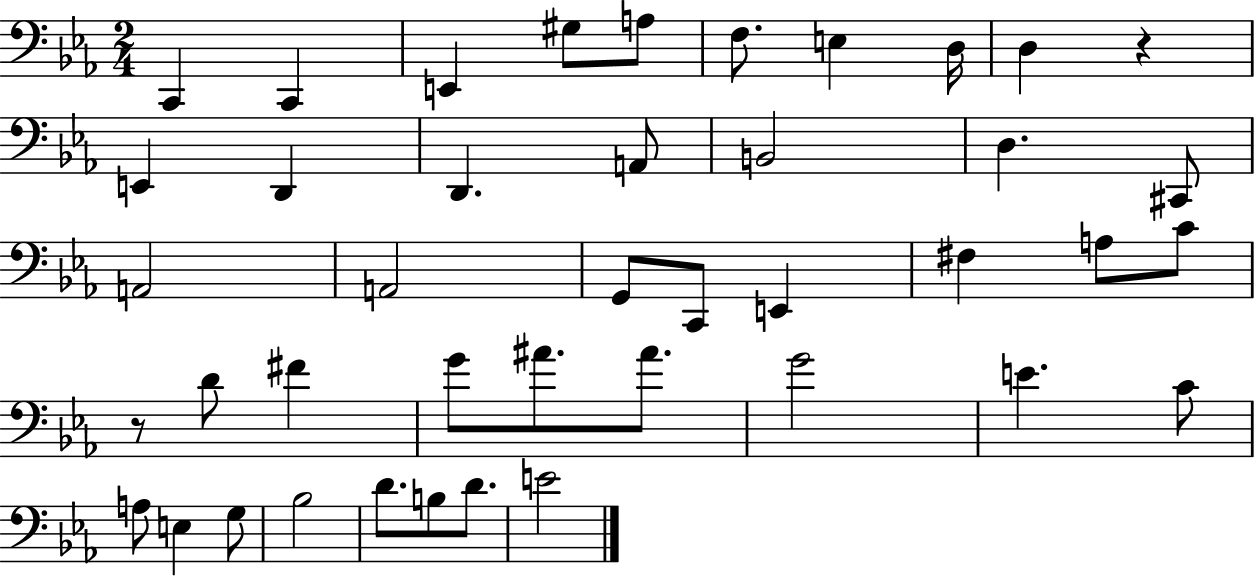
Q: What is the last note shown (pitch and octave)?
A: E4